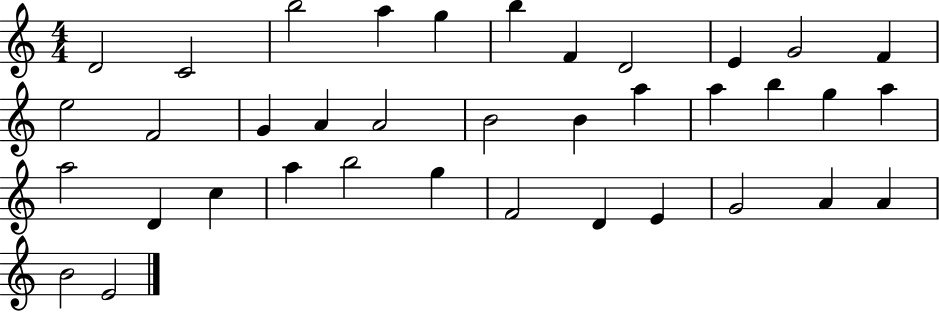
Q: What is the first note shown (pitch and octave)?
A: D4